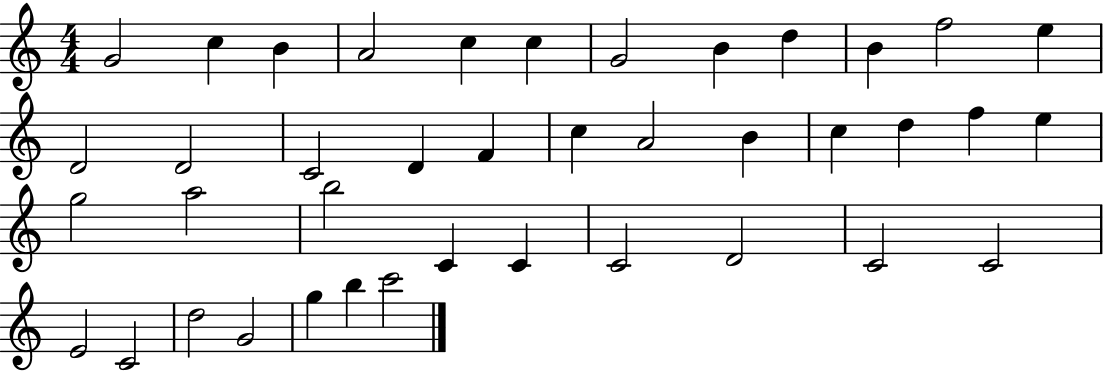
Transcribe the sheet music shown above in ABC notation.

X:1
T:
M:4/4
L:1/8
K:C
G4 c2 B2 | A4 c2 c2 | G4 B2 d2 | B2 f4 e2 |
D4 D4 | C4 D2 F2 | c2 A4 B2 | c2 d2 f2 e2 |
g4 a4 | b4 C2 C2 | C4 D4 | C4 C4 |
E4 C4 | d4 G4 | g2 b2 c'4 |]